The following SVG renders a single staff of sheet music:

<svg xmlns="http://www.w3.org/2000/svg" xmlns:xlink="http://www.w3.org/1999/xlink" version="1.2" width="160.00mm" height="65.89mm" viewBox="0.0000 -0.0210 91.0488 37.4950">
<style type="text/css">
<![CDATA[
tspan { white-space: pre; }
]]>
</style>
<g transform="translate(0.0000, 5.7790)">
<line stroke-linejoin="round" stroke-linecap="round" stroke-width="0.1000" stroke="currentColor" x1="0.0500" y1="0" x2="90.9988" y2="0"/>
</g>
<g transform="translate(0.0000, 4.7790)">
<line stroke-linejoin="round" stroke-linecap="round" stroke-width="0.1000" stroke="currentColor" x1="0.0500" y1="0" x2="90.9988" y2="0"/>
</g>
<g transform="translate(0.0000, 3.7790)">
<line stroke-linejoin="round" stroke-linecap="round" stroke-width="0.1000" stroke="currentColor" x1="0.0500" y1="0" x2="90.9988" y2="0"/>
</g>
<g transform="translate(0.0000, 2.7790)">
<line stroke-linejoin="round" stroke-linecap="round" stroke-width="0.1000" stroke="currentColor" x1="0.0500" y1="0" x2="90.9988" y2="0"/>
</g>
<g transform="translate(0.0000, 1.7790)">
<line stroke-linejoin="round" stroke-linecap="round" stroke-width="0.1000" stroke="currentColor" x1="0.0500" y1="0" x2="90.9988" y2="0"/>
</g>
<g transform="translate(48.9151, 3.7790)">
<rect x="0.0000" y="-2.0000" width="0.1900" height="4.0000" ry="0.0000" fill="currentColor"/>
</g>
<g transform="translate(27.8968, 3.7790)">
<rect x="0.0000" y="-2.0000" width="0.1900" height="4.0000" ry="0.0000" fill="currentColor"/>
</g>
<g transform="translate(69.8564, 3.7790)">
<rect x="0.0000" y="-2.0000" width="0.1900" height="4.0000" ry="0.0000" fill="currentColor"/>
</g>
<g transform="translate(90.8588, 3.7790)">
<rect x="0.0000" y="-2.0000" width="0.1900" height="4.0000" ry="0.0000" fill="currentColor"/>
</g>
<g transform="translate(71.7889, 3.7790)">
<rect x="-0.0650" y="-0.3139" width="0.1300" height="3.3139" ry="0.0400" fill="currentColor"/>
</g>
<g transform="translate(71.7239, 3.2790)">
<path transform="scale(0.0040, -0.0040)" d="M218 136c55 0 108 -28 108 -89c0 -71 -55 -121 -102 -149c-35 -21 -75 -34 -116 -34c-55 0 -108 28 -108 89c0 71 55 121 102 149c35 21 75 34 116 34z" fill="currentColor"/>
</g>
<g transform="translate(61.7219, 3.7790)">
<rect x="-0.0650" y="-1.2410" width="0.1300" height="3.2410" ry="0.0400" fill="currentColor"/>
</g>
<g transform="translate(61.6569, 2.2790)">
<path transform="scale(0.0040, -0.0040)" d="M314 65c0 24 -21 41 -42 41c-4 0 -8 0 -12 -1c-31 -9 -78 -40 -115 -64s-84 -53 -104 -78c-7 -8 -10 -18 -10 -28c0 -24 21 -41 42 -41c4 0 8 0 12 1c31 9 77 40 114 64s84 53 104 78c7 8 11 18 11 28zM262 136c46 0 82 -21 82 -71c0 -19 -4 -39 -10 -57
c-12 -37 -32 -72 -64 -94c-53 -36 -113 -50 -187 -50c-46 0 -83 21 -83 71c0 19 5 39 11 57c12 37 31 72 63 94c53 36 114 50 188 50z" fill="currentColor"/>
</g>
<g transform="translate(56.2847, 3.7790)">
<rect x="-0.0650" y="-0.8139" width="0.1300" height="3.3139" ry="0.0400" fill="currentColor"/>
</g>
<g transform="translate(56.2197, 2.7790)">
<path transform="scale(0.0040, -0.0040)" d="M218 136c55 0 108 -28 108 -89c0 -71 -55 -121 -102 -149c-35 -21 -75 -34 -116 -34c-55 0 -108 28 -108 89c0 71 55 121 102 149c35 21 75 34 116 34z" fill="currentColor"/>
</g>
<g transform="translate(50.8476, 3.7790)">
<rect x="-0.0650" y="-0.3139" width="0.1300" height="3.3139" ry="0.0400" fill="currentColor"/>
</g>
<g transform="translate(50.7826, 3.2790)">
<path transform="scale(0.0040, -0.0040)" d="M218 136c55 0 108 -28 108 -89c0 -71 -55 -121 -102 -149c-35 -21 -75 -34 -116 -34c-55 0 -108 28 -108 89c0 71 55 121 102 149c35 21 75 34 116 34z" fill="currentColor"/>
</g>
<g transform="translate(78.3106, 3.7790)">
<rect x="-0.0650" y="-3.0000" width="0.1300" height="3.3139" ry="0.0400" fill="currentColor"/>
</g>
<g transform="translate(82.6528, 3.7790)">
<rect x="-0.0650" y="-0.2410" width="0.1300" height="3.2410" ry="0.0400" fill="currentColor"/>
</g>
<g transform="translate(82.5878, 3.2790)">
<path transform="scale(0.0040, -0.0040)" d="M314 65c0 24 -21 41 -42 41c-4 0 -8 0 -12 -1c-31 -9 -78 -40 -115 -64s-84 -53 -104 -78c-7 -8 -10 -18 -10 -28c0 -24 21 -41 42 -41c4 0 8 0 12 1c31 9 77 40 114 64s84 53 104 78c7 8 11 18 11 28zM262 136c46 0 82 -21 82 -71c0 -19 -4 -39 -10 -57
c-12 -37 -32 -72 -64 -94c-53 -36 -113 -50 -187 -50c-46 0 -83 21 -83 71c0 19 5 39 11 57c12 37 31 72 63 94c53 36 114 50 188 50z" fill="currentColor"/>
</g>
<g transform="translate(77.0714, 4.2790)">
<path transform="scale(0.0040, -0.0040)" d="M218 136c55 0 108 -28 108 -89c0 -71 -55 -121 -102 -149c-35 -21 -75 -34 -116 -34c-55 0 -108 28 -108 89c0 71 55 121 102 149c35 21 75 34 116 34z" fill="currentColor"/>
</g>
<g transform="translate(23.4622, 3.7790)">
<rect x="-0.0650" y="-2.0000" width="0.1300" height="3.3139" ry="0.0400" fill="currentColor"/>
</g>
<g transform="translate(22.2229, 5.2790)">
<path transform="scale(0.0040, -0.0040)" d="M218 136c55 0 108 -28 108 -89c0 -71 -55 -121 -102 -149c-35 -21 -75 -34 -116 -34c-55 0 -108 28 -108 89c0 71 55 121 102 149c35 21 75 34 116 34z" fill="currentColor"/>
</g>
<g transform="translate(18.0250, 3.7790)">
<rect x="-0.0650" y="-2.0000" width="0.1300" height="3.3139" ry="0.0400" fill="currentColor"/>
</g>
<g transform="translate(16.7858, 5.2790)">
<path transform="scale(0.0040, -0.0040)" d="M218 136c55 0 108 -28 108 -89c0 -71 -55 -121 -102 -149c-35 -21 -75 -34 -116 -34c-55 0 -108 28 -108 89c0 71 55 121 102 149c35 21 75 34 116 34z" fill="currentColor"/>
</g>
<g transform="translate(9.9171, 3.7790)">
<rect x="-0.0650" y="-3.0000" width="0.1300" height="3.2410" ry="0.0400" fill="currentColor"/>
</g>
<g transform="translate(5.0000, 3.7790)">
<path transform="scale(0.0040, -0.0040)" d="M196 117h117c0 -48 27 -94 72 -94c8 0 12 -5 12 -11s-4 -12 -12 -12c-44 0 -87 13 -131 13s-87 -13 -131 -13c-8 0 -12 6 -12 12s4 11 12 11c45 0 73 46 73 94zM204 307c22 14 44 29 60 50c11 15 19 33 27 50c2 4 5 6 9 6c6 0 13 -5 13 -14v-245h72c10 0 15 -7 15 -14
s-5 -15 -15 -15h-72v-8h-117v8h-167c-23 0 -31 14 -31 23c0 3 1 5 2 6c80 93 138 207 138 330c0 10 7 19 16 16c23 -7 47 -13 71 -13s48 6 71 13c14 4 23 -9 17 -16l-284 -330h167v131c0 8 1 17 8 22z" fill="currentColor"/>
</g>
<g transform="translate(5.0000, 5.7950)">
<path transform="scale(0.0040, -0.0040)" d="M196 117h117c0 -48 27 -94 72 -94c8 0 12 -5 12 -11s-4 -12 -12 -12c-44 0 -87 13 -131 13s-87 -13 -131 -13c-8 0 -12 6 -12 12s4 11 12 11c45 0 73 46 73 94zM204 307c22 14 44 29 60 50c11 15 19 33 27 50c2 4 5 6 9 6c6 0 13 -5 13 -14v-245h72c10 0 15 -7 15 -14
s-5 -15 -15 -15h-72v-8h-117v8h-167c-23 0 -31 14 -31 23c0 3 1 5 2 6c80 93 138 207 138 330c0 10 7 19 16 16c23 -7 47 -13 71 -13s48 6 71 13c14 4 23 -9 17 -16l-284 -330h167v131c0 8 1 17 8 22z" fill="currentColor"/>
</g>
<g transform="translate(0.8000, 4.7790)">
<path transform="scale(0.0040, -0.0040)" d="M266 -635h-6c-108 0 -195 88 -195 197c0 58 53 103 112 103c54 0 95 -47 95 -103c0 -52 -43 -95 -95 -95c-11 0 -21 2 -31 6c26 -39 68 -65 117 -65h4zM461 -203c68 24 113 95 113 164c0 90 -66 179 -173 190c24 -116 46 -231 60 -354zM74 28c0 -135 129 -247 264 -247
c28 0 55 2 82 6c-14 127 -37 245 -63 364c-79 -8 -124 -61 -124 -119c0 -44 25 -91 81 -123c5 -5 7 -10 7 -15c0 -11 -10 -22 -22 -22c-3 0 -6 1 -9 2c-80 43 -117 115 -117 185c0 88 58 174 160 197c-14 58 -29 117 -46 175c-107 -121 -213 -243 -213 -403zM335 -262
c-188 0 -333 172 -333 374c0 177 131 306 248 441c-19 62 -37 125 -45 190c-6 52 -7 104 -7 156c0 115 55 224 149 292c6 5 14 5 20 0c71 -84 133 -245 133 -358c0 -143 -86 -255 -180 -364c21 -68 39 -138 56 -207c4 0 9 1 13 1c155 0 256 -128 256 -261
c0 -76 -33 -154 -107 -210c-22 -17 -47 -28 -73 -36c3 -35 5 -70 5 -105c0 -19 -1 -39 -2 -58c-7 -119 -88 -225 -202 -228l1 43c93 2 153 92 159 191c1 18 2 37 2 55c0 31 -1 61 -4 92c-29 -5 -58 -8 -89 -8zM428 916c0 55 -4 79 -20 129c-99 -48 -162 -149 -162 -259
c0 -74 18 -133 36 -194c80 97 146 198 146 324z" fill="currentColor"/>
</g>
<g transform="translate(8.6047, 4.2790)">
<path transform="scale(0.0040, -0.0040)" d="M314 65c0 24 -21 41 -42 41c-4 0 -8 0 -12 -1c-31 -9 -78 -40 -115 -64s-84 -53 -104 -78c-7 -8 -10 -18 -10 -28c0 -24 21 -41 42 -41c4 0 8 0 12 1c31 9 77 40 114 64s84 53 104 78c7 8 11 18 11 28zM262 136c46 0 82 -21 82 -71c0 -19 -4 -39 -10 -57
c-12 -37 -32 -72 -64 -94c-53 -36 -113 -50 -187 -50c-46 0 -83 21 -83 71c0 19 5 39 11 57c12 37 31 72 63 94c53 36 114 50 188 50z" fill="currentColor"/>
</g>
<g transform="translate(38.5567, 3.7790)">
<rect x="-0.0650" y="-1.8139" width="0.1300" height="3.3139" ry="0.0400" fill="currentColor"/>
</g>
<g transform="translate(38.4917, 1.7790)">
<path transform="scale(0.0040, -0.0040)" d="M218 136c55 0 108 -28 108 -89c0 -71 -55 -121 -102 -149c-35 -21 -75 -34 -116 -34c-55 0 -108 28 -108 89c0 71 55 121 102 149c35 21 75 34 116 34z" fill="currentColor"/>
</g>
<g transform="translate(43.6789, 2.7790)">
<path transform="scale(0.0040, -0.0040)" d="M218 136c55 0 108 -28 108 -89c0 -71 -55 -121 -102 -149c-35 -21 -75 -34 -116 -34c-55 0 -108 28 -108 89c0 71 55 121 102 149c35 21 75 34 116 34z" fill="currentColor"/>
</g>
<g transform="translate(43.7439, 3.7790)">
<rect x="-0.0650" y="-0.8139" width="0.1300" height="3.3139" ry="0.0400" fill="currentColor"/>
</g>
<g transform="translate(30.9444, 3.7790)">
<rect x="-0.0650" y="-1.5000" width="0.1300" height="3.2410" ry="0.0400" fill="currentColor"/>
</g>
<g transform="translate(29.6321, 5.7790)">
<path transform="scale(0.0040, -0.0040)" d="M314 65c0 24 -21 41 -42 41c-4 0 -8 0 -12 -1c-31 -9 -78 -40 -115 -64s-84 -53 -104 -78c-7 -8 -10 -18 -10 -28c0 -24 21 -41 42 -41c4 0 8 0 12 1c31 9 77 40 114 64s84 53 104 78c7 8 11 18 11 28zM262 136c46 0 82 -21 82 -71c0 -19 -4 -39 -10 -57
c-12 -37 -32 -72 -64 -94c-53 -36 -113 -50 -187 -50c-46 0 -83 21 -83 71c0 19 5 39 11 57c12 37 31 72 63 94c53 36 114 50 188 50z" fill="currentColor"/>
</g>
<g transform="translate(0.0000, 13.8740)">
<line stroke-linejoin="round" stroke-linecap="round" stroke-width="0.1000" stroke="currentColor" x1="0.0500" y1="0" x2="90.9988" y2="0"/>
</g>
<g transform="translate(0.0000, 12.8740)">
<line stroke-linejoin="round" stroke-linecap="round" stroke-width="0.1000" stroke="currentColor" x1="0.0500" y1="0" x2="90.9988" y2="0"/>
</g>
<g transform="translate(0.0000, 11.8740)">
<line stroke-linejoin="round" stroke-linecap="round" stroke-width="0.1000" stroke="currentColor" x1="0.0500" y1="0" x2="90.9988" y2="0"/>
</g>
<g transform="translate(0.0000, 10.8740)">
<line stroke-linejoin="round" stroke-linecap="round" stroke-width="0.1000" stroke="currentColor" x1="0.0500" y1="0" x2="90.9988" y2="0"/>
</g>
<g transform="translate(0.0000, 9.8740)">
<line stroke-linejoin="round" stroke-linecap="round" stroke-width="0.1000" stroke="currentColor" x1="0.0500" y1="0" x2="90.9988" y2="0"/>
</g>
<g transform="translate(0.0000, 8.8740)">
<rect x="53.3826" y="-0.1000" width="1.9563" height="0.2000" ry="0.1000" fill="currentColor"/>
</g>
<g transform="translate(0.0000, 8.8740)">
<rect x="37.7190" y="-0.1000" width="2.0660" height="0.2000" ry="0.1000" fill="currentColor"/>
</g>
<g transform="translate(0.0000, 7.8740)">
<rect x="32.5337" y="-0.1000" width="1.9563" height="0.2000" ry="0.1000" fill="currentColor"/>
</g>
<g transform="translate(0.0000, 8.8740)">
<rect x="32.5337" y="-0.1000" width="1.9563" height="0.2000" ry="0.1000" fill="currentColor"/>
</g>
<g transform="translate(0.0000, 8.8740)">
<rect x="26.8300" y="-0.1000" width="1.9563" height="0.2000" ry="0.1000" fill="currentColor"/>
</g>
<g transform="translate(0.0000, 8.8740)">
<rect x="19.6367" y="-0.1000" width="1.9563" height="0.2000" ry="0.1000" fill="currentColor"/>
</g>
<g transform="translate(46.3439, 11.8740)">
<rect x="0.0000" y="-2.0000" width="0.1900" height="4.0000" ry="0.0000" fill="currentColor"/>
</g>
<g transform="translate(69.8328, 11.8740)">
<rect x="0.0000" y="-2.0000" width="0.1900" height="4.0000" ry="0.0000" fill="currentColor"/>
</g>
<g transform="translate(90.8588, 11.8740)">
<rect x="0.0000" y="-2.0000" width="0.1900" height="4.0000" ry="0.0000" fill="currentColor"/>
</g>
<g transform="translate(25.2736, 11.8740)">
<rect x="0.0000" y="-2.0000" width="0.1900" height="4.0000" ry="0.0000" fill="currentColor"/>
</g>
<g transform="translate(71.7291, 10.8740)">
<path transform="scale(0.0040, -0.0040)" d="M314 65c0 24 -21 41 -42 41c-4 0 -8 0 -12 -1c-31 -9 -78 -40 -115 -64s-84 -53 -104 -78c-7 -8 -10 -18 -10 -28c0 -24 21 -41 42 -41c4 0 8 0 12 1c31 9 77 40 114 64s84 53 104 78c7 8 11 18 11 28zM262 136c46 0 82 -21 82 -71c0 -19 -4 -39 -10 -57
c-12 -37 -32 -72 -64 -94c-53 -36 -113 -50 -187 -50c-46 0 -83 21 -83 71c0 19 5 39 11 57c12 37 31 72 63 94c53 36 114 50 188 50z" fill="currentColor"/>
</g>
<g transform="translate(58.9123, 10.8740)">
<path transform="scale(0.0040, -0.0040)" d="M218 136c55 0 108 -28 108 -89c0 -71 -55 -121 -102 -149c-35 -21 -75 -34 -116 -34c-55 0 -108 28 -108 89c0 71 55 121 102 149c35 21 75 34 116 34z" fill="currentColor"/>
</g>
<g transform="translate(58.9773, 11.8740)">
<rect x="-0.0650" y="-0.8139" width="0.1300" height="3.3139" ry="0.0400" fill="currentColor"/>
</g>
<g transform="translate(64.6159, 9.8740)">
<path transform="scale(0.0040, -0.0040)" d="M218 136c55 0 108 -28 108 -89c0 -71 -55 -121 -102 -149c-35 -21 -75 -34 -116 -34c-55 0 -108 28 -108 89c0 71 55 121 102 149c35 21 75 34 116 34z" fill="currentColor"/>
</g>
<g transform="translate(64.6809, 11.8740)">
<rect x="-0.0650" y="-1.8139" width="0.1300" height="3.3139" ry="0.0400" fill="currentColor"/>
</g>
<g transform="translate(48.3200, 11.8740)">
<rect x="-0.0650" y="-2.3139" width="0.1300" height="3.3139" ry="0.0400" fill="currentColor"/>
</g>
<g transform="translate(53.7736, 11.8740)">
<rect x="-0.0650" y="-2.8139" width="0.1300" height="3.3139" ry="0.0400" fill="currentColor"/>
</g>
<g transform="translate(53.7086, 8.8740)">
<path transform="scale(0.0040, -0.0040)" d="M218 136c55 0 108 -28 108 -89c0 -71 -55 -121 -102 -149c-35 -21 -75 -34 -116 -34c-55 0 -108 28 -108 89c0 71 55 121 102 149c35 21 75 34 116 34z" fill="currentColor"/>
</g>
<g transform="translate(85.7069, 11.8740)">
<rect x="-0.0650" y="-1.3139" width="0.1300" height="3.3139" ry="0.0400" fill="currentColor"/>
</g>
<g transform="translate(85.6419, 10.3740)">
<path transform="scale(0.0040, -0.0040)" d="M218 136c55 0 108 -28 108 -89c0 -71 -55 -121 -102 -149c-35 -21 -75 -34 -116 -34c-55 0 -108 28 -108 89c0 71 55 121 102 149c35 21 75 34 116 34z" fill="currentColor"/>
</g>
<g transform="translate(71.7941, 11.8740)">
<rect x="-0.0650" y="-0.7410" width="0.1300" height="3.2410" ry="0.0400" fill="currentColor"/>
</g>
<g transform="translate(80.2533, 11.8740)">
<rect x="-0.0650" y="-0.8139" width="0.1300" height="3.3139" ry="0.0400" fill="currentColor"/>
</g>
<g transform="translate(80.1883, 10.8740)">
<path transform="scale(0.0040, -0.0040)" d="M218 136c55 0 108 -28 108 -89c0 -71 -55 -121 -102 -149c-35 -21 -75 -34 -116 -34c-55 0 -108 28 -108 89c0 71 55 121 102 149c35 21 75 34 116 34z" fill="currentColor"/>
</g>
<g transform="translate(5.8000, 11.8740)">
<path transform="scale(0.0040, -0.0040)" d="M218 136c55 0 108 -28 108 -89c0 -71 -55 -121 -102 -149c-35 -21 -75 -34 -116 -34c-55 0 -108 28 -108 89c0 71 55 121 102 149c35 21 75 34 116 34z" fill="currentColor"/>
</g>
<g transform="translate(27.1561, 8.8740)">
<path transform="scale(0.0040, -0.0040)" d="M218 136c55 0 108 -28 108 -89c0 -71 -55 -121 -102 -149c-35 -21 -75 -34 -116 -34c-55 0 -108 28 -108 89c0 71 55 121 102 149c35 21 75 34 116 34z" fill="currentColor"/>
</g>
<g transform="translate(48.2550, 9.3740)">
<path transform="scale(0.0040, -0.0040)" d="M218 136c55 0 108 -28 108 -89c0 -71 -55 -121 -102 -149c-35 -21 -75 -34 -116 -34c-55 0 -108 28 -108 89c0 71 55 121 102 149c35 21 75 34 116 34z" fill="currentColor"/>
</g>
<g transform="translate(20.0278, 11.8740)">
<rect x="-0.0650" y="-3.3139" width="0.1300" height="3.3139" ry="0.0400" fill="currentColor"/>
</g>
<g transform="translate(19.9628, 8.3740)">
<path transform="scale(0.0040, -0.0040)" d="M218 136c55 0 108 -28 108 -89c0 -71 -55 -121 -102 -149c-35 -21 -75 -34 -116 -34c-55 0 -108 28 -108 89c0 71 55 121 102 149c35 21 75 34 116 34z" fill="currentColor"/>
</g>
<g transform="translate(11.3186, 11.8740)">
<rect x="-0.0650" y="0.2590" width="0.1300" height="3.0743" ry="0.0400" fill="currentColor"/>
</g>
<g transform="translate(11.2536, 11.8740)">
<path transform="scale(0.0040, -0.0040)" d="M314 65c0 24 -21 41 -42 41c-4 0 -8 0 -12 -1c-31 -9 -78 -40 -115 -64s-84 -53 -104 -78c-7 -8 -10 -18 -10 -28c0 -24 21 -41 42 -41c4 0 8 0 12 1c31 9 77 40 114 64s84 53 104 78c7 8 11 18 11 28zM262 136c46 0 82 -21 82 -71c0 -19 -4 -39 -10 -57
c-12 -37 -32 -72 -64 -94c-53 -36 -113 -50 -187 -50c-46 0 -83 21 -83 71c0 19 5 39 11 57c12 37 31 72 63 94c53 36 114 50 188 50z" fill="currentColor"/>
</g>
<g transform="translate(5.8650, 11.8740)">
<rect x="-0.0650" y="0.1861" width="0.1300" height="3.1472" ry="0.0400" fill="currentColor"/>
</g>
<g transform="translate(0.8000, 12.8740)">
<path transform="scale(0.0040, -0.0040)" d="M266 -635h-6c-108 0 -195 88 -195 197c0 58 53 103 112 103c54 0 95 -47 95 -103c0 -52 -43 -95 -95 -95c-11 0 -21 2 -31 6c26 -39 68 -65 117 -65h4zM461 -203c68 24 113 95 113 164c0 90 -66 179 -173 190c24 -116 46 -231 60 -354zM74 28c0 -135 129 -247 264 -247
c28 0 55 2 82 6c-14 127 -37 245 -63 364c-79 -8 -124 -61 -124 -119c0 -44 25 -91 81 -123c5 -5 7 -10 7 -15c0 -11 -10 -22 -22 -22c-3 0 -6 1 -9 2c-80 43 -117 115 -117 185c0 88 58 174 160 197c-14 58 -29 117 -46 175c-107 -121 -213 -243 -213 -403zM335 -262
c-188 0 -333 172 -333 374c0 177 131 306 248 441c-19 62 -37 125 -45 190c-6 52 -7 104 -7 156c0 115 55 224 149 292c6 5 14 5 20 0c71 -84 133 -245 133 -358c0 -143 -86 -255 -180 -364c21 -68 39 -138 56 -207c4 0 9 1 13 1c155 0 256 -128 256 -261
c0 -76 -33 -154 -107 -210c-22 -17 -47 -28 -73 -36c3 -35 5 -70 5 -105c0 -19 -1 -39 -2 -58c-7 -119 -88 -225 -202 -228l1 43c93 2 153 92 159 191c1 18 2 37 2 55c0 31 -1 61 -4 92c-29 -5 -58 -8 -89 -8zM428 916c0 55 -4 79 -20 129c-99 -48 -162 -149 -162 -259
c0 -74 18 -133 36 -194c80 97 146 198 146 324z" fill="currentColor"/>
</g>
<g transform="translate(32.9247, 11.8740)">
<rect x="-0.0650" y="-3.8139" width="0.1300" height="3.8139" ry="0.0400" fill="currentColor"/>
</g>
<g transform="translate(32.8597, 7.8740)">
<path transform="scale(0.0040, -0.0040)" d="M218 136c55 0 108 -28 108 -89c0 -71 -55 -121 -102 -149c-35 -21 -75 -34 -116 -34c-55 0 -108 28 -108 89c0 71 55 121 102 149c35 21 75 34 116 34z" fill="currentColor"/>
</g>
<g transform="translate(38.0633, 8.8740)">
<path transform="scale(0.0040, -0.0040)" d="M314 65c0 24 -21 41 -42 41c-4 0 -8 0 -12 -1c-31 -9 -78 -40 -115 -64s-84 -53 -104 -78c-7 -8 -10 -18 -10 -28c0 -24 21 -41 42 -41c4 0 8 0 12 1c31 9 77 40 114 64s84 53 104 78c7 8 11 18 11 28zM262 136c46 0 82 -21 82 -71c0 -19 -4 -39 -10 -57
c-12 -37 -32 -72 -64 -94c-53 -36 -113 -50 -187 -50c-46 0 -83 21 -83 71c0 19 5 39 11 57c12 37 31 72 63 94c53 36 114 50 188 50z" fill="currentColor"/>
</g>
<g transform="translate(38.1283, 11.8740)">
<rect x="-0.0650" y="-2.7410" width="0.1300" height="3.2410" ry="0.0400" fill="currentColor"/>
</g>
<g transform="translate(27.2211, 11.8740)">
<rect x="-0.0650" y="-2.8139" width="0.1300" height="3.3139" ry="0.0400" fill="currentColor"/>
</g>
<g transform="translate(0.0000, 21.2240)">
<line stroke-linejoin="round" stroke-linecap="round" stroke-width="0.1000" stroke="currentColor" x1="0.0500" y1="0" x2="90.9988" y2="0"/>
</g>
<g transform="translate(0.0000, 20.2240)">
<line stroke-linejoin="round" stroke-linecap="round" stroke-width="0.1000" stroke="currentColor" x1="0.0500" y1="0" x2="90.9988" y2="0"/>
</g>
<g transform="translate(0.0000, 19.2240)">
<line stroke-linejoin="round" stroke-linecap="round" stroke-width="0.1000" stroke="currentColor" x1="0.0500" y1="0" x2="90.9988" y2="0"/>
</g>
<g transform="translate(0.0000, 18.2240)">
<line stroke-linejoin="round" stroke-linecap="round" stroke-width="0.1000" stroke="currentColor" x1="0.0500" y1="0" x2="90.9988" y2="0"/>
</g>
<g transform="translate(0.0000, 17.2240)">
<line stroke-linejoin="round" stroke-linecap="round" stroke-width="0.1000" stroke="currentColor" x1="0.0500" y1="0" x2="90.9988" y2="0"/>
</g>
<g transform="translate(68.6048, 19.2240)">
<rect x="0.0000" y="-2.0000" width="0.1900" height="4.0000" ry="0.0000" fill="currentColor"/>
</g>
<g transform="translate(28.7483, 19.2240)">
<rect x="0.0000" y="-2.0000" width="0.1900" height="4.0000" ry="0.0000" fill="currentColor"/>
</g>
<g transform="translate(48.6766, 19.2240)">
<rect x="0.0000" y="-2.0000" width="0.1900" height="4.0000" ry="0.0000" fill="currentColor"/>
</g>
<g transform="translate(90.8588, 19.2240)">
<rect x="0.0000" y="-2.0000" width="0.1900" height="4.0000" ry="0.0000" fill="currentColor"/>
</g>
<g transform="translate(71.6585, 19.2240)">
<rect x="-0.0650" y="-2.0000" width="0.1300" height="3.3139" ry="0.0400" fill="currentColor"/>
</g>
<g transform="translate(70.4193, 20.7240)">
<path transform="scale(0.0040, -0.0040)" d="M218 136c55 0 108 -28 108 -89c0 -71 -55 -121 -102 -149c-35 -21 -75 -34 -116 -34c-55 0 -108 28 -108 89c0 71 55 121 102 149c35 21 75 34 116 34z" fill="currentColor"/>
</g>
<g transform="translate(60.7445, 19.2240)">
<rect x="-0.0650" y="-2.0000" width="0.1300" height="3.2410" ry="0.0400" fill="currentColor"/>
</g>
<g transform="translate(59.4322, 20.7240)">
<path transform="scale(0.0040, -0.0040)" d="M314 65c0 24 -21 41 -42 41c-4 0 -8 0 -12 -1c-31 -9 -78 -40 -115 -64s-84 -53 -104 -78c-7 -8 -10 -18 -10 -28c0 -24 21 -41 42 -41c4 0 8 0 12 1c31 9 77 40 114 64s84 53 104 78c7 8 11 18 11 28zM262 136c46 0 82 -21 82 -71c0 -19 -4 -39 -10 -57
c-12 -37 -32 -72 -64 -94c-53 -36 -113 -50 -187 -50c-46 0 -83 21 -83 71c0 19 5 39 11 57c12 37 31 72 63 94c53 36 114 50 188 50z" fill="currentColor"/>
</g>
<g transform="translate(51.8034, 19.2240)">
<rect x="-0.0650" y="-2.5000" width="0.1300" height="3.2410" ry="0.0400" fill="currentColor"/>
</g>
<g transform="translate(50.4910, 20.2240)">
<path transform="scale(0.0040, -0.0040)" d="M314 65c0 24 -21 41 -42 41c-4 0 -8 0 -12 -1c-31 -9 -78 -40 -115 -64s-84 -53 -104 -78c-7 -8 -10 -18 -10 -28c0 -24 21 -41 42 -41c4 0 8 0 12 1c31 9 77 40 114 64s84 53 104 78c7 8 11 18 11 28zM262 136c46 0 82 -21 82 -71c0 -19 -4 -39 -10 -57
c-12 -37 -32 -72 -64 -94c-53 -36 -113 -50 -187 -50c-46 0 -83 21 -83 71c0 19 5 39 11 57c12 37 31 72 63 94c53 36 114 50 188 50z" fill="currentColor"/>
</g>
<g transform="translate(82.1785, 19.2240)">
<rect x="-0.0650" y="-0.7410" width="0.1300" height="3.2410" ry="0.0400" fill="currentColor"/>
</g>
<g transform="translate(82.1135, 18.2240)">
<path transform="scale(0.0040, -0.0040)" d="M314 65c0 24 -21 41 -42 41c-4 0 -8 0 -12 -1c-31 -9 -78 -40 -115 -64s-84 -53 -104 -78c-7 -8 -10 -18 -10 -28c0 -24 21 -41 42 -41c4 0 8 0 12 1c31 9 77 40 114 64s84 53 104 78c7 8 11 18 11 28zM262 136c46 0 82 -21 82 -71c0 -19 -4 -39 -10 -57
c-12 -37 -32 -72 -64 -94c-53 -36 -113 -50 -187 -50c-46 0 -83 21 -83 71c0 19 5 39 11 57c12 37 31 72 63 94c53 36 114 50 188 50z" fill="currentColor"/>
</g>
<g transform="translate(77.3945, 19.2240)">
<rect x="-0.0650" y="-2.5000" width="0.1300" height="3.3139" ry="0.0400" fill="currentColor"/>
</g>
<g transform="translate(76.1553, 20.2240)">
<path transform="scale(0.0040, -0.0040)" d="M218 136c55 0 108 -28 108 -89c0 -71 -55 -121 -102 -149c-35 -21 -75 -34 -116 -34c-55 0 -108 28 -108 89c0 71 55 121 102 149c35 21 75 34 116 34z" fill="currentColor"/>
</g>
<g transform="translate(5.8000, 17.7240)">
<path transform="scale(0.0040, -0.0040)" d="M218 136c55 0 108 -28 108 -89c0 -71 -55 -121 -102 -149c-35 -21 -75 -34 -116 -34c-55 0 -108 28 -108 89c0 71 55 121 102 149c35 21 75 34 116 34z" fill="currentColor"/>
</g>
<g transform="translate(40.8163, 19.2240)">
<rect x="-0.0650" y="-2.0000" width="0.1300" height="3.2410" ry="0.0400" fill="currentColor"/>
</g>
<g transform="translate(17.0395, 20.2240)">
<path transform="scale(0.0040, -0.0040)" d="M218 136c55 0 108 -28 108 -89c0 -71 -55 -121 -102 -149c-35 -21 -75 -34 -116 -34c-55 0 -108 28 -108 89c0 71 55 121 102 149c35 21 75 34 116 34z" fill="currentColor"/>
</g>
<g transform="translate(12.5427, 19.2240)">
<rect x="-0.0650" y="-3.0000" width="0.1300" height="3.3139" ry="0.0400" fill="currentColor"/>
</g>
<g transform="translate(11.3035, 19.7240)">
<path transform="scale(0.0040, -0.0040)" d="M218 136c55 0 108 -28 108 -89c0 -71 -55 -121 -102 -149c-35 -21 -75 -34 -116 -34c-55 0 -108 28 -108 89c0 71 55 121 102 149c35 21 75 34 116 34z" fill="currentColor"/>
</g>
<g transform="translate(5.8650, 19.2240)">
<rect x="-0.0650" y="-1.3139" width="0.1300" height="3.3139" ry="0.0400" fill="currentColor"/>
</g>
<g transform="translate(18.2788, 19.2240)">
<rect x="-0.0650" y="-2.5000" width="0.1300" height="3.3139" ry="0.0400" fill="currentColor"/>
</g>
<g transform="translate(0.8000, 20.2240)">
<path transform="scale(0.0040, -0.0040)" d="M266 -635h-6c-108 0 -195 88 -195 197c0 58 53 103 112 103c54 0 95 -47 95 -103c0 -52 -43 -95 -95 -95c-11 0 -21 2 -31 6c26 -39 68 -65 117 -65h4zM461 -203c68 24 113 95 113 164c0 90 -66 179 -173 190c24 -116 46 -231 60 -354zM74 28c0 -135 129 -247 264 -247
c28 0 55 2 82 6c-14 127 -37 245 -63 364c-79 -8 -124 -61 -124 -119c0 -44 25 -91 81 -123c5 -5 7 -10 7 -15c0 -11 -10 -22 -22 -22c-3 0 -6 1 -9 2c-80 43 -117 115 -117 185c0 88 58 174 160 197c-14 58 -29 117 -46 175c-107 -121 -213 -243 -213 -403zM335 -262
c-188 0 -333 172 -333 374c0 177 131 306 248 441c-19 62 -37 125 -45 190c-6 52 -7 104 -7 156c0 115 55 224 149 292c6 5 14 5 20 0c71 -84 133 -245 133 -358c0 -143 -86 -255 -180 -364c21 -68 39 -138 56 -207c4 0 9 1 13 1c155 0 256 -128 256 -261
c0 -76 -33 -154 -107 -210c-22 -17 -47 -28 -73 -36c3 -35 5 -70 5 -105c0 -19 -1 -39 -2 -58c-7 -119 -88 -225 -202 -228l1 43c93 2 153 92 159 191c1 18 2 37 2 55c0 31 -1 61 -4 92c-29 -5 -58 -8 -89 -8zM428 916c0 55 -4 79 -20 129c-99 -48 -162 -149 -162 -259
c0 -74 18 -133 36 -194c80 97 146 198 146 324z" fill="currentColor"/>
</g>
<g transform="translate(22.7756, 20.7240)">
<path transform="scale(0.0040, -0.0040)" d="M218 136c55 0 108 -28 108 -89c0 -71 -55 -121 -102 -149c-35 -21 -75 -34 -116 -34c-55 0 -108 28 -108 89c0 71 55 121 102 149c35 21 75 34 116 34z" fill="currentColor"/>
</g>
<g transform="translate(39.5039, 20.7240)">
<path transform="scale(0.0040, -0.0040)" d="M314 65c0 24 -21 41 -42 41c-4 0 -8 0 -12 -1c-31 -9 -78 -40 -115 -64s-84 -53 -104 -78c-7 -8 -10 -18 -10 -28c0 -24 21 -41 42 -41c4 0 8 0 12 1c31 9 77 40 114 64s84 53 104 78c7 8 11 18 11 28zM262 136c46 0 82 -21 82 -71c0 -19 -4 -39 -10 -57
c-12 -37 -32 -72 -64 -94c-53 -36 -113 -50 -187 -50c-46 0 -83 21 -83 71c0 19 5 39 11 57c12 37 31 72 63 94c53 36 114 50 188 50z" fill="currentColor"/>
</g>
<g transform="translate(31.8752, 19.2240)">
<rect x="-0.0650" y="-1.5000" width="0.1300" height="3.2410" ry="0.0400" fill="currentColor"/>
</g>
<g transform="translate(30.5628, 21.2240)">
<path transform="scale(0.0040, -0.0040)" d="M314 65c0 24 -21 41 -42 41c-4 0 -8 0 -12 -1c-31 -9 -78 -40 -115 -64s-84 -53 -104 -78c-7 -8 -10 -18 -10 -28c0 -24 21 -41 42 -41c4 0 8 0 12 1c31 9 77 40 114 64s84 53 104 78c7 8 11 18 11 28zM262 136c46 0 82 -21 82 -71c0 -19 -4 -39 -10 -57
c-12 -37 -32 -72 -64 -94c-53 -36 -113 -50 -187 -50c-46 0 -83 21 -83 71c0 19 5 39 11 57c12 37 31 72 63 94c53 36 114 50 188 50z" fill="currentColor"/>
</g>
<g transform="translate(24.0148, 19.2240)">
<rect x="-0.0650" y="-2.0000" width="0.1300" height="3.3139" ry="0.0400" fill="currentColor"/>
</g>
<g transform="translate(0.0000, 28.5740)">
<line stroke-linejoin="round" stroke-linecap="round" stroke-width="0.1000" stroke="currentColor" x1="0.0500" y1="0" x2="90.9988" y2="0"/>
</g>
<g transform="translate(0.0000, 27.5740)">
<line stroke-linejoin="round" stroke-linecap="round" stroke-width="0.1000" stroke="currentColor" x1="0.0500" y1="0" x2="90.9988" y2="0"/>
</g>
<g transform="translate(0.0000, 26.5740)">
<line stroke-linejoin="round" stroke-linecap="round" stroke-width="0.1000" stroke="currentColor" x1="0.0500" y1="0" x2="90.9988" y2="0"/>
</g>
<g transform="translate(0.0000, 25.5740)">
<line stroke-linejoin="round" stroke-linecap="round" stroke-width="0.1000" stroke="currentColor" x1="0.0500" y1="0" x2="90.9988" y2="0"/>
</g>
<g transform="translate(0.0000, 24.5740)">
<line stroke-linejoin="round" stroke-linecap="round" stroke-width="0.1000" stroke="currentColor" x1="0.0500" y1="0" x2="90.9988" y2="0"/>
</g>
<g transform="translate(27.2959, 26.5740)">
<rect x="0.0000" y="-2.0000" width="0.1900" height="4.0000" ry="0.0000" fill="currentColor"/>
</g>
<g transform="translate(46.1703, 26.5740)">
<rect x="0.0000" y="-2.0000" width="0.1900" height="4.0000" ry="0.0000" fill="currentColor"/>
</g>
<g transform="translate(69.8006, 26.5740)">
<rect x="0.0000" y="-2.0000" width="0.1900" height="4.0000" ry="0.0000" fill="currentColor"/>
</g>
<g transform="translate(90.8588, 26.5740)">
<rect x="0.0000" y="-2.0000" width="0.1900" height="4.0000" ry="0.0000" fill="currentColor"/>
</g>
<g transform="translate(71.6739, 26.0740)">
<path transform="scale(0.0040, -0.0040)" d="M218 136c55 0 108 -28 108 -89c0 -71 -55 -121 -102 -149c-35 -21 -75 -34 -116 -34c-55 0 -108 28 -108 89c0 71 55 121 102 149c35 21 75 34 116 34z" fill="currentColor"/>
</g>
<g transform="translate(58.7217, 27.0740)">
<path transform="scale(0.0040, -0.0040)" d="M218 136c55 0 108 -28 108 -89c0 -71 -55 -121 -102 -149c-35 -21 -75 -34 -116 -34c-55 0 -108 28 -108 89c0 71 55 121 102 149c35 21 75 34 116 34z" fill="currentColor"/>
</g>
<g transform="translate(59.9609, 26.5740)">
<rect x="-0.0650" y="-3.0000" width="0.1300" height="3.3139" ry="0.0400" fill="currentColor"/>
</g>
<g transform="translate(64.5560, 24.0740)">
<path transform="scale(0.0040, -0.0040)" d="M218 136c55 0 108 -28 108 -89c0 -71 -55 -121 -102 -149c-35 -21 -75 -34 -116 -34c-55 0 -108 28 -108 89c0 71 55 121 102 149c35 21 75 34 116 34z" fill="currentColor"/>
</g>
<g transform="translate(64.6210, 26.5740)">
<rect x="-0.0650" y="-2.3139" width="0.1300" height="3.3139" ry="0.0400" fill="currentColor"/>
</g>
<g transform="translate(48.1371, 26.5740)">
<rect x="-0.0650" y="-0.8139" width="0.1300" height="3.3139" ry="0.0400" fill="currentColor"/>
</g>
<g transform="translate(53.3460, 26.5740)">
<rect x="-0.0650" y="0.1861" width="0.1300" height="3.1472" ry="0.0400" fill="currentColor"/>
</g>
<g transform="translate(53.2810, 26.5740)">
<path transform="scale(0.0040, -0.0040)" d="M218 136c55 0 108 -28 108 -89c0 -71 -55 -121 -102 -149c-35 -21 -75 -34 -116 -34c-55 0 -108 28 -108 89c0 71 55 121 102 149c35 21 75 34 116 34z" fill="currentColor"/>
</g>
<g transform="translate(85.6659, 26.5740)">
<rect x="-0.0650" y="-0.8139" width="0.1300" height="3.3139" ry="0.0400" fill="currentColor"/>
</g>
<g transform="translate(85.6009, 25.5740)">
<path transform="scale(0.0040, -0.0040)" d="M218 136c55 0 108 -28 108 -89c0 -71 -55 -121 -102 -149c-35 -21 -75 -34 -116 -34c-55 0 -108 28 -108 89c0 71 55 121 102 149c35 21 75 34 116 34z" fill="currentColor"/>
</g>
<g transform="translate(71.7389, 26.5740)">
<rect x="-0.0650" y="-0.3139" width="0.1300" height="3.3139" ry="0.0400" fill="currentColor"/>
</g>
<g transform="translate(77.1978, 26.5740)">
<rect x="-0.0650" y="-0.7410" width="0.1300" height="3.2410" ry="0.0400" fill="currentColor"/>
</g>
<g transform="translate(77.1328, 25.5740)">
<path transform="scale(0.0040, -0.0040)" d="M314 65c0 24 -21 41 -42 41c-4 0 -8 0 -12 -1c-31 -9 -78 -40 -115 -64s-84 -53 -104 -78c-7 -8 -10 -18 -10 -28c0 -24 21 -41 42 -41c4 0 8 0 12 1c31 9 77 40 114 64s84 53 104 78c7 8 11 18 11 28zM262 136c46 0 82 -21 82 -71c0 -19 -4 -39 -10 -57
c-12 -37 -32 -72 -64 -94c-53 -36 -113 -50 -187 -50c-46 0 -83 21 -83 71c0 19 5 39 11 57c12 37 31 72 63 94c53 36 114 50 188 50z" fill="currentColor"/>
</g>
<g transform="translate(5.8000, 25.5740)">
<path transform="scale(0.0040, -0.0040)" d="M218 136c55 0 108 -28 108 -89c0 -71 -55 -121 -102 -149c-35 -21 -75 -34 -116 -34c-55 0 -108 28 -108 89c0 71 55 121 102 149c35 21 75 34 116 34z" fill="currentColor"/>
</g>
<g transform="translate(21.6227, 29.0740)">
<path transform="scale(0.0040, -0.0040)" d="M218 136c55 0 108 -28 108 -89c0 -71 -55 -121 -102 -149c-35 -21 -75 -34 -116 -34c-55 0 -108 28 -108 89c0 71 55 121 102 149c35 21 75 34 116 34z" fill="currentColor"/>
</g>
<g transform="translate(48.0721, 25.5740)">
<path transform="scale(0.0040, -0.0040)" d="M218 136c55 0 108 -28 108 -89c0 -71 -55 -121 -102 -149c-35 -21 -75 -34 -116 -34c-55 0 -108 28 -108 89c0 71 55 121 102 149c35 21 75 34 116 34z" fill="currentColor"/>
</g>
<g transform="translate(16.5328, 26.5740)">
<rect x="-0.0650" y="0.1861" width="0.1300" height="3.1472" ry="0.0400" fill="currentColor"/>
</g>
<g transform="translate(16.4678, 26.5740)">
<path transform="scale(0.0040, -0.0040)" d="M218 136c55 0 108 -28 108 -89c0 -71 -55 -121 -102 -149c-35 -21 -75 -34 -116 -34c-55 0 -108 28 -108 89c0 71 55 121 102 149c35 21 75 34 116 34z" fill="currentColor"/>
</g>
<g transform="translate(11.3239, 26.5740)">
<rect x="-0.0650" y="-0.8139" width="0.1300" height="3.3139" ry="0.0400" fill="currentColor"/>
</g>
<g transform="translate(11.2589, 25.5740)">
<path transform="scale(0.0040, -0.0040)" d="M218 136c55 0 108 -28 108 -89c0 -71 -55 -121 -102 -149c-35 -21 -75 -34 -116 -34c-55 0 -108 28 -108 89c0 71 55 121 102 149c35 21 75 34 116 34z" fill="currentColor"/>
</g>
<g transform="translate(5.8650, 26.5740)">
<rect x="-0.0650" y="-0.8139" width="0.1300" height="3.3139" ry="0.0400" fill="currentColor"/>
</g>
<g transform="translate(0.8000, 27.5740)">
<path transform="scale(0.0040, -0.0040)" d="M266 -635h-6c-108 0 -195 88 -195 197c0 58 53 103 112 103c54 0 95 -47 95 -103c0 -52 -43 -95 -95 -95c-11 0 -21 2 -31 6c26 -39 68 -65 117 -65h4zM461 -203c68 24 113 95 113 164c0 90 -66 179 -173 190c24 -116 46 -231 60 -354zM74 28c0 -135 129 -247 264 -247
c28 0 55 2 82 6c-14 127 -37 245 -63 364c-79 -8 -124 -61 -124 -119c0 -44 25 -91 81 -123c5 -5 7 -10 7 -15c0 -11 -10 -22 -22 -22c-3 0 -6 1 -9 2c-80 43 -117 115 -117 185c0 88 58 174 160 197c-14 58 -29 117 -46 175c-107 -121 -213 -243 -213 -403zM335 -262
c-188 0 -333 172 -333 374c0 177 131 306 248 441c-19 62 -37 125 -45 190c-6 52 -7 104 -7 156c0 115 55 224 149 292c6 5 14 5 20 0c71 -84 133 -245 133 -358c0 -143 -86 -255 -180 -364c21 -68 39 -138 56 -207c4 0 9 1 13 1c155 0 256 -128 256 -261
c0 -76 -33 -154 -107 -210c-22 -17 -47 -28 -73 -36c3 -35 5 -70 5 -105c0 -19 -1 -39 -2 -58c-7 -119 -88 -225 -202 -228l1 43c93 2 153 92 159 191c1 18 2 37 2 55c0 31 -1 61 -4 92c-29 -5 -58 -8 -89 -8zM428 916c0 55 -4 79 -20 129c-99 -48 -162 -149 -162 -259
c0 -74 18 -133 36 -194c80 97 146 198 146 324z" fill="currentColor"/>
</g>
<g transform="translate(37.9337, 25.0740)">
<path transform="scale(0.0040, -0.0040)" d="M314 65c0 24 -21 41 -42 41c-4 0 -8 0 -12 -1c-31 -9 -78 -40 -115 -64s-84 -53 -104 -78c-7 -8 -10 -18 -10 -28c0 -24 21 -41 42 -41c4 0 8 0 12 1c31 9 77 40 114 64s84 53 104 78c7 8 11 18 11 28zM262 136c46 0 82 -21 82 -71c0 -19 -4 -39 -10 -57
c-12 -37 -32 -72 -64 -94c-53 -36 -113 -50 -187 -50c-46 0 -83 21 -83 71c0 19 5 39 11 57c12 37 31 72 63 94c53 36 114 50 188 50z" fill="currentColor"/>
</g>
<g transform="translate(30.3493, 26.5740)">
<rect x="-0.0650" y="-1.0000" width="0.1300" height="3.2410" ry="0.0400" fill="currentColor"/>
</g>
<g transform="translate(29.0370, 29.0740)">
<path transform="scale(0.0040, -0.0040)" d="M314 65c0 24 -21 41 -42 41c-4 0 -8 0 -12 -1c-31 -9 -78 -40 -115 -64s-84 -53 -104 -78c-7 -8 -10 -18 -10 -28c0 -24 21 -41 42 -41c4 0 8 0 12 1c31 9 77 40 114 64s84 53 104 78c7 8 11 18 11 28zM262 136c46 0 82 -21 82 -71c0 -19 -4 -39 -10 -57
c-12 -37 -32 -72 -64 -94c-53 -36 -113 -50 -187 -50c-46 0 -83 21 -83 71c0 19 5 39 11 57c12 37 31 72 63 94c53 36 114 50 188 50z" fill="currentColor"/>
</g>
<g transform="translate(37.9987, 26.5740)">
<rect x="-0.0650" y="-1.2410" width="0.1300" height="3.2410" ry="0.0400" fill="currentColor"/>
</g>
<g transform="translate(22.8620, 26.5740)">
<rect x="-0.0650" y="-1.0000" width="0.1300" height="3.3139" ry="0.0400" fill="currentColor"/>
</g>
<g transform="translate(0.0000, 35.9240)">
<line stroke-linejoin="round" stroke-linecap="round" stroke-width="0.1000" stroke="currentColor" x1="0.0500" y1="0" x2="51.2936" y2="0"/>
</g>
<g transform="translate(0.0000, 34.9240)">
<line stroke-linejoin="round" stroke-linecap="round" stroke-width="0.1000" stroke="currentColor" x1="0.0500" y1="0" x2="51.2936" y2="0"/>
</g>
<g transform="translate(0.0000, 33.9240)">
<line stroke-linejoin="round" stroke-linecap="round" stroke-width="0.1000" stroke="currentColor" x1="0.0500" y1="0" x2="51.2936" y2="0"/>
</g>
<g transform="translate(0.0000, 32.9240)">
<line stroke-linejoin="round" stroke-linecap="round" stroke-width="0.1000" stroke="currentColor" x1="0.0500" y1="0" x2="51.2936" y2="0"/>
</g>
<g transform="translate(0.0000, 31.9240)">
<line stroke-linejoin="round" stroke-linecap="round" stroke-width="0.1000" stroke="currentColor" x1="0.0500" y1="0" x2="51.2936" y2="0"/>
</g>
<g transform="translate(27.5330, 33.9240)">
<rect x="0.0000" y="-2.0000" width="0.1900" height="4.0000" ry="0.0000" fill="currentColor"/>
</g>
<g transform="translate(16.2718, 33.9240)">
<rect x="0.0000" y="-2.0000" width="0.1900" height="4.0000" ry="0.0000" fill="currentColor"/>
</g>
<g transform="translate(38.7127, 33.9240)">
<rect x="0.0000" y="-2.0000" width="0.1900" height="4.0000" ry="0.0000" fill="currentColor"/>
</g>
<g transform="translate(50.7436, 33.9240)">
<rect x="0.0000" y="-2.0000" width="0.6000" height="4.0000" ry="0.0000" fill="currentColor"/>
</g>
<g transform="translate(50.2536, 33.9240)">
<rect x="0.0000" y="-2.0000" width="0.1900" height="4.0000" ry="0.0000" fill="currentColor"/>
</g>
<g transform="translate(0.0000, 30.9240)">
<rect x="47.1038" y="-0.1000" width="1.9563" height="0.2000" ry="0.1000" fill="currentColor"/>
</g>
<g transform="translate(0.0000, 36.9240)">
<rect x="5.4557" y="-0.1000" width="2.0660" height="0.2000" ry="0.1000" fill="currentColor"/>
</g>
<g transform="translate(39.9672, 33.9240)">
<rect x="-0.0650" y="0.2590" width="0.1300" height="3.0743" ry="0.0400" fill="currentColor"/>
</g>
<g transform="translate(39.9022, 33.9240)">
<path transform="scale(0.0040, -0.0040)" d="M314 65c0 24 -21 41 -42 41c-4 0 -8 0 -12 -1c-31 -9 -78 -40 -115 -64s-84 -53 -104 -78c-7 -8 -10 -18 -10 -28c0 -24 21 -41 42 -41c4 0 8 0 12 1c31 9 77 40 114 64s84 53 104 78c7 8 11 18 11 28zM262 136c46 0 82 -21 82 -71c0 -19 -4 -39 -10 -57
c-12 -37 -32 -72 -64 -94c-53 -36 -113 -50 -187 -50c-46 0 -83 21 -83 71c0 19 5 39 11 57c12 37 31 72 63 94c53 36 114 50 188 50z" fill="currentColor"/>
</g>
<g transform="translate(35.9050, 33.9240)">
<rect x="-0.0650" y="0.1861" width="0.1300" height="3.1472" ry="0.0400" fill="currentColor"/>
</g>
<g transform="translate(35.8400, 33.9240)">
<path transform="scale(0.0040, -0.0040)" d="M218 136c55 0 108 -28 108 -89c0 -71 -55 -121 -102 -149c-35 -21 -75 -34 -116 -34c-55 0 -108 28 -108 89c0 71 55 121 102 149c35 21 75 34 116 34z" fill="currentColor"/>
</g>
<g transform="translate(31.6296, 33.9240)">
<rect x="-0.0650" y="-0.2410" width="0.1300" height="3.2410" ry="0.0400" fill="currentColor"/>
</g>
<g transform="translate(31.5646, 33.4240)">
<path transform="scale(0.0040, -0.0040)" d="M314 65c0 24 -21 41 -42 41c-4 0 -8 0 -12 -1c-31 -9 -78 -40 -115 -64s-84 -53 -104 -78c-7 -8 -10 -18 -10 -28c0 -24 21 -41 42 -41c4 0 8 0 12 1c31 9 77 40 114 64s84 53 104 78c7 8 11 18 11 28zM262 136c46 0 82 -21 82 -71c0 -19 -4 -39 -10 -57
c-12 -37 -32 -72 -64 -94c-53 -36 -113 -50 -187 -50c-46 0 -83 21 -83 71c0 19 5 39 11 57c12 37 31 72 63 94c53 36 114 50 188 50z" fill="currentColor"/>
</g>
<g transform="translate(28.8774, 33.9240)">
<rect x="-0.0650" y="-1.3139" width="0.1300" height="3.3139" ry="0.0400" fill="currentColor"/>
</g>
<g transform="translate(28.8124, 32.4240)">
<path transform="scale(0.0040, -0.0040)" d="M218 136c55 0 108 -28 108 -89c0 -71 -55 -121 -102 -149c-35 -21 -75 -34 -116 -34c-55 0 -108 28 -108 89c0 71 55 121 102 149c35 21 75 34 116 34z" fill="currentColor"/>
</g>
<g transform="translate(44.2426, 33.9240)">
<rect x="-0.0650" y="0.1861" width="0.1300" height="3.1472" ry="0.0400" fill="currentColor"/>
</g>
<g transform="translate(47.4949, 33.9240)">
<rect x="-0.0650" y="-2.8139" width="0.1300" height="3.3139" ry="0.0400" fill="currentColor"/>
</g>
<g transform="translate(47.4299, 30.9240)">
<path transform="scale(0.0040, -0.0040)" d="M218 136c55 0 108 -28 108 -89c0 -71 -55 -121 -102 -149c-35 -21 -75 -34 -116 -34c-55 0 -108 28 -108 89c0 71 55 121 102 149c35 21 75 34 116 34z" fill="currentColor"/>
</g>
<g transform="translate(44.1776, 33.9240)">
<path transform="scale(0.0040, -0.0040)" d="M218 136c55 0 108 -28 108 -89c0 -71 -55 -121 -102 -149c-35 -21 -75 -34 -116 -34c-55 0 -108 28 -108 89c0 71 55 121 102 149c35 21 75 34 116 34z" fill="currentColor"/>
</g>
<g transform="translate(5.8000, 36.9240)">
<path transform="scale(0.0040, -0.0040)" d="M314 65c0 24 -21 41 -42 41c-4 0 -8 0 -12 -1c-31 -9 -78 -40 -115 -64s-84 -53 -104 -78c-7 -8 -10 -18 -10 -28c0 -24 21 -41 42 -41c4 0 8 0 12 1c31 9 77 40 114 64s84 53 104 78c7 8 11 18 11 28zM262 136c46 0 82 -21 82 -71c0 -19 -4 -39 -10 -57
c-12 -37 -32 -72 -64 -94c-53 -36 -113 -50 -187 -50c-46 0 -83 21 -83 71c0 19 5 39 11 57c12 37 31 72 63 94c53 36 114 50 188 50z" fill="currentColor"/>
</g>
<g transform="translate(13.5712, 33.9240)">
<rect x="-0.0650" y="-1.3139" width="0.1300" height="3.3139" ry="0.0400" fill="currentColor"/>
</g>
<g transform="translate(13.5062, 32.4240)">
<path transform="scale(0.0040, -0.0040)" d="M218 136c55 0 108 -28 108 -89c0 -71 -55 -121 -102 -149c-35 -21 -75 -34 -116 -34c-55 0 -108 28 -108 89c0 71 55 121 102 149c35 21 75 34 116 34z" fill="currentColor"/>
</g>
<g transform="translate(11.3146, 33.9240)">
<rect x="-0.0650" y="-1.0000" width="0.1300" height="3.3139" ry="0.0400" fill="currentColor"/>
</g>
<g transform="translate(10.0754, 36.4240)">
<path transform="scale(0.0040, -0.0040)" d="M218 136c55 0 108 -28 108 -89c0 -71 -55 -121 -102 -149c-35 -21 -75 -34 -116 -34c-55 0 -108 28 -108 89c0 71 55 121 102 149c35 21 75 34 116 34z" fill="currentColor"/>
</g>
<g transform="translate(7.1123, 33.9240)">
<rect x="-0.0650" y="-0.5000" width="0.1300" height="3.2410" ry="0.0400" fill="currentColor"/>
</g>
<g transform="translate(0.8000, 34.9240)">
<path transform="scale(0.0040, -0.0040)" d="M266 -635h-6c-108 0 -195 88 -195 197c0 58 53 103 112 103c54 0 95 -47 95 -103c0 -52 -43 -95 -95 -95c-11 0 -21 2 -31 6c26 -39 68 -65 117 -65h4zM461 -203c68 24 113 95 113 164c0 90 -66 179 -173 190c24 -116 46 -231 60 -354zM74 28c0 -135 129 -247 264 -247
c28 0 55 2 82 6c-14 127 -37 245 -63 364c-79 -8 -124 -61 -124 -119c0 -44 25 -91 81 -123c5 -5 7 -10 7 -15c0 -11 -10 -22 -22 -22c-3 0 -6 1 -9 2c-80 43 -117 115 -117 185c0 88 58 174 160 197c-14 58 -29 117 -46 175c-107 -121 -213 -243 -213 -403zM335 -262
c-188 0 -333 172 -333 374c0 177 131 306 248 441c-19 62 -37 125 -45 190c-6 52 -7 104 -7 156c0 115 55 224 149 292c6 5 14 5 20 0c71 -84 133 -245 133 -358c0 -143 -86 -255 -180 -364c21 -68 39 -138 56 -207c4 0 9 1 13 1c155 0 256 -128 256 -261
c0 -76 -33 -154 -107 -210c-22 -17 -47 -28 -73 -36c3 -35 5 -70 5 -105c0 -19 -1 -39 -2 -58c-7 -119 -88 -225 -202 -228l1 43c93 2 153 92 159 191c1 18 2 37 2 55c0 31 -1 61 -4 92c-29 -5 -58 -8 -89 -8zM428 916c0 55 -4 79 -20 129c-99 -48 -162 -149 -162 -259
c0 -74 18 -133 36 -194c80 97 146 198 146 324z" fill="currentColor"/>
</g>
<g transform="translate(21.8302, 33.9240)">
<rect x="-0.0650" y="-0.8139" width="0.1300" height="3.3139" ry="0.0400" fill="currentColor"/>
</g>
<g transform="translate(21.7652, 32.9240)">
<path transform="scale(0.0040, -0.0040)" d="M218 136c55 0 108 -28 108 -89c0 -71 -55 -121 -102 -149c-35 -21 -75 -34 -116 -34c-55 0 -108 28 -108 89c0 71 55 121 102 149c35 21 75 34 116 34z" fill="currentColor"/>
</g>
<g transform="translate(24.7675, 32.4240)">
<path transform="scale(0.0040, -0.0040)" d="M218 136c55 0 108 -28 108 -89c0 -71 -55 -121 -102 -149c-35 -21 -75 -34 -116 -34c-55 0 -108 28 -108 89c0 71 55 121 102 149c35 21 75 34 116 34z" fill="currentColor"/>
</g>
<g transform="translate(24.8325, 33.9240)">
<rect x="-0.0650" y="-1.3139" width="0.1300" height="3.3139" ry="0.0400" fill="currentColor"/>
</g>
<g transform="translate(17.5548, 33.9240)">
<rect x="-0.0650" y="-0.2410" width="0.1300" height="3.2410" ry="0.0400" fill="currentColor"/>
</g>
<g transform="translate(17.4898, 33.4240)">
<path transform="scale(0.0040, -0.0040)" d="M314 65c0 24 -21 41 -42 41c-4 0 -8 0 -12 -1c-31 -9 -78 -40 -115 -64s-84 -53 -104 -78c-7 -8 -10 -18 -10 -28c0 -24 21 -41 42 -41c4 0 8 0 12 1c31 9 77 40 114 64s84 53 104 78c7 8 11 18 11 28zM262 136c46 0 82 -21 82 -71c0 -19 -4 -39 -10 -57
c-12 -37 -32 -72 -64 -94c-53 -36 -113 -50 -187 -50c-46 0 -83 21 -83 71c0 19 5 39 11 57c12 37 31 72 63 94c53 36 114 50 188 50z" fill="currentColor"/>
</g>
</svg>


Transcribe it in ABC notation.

X:1
T:
M:4/4
L:1/8
K:C
A4 F2 F2 | E4 f2 d2 | c2 d2 e4 | c2 A2 c4 |
B2 B4 b2 | a2 c'2 a4 | g2 a2 d2 f2 | d4 d2 e2 |
e2 A2 G2 F2 | E4 F4 | G4 F4 | F2 G2 d4 |
d2 d2 B2 D2 | D4 e4 | d2 B2 A2 g2 | c2 d4 d2 |
C4 D2 e2 | c4 d2 e2 | e2 c4 B2 | B4 B2 a2 |]